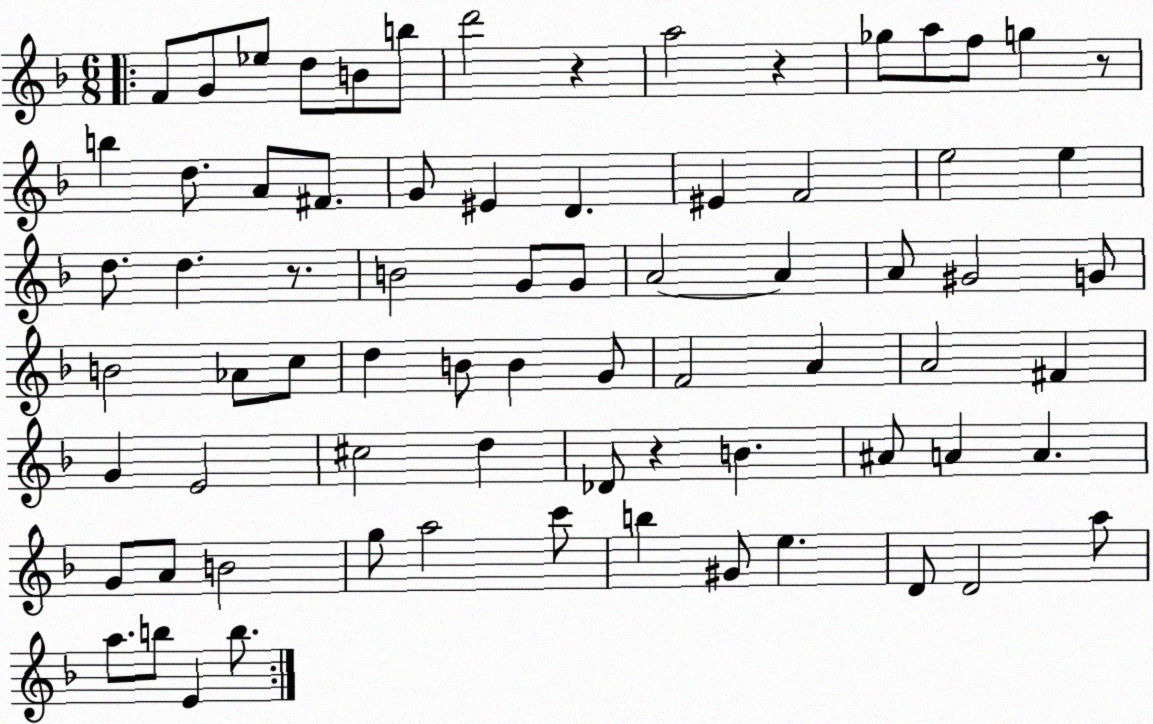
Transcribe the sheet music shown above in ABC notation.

X:1
T:
M:6/8
L:1/8
K:F
|: F G _e d =B =b | d'4 z2 | a4 z2 | _g a f =g2 z |
=b2 d3/2 A ^F3/2 | G ^E2 D3 | ^E2 F4 | e4 e2 |
d3/2 d3 z3/2 | =B4 G G | A4- A2 | A ^G4 =G |
=B4 _A c | d2 =B =B2 G | F4 A2 | A4 ^F2 |
G2 E4 | ^c4 d2 | _D z2 =B3 | ^A =A2 =A3 |
G A =B4 | g a4 c' | =b2 ^G e3 | D D4 a |
a3/2 =b E2 =b3/2 :|